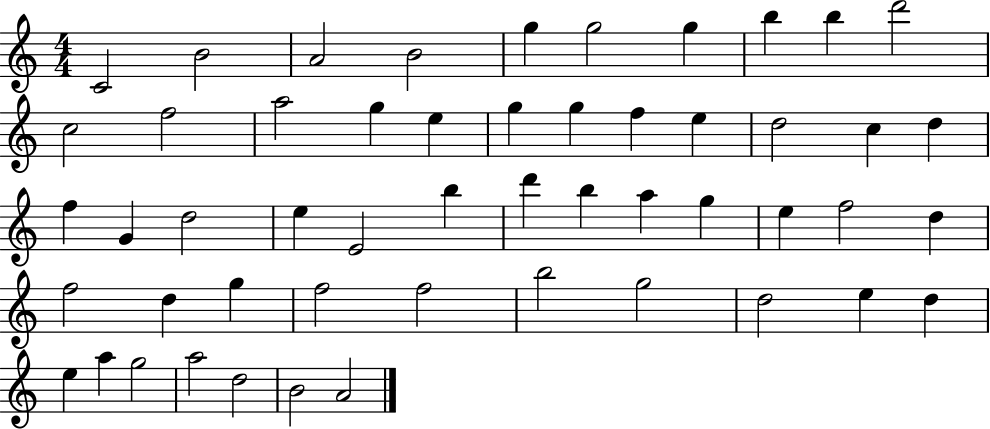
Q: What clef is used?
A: treble